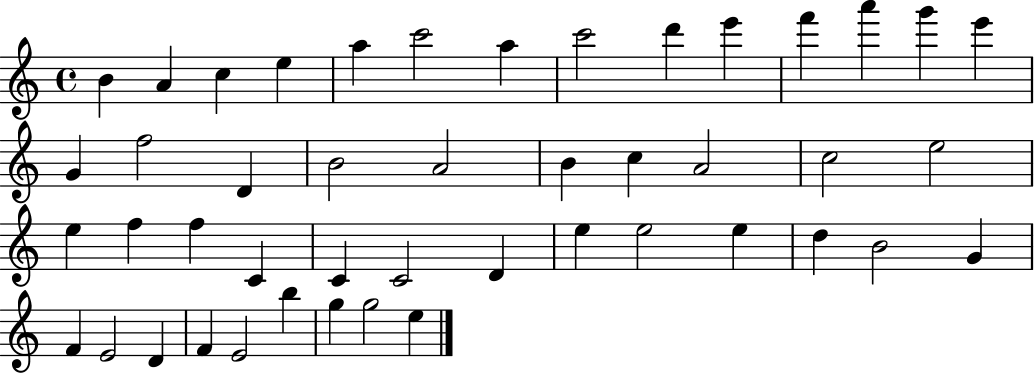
{
  \clef treble
  \time 4/4
  \defaultTimeSignature
  \key c \major
  b'4 a'4 c''4 e''4 | a''4 c'''2 a''4 | c'''2 d'''4 e'''4 | f'''4 a'''4 g'''4 e'''4 | \break g'4 f''2 d'4 | b'2 a'2 | b'4 c''4 a'2 | c''2 e''2 | \break e''4 f''4 f''4 c'4 | c'4 c'2 d'4 | e''4 e''2 e''4 | d''4 b'2 g'4 | \break f'4 e'2 d'4 | f'4 e'2 b''4 | g''4 g''2 e''4 | \bar "|."
}